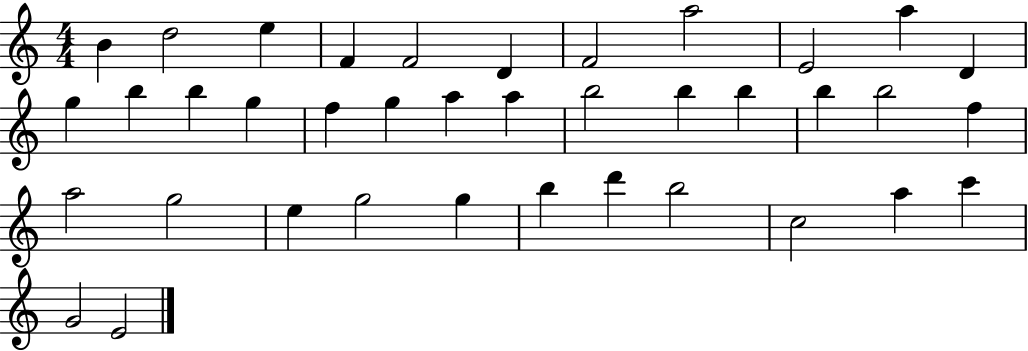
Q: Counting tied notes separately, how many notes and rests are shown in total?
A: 38